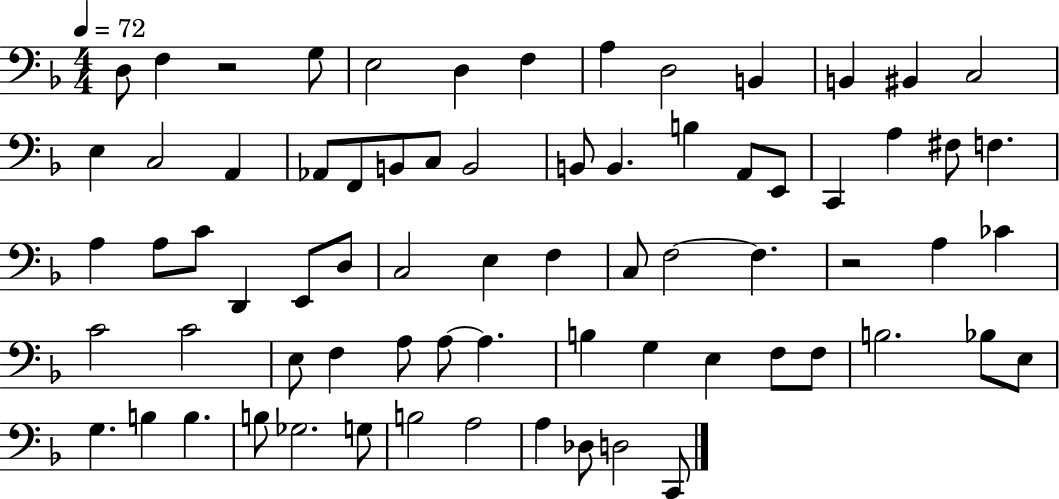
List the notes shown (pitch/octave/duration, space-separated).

D3/e F3/q R/h G3/e E3/h D3/q F3/q A3/q D3/h B2/q B2/q B#2/q C3/h E3/q C3/h A2/q Ab2/e F2/e B2/e C3/e B2/h B2/e B2/q. B3/q A2/e E2/e C2/q A3/q F#3/e F3/q. A3/q A3/e C4/e D2/q E2/e D3/e C3/h E3/q F3/q C3/e F3/h F3/q. R/h A3/q Cb4/q C4/h C4/h E3/e F3/q A3/e A3/e A3/q. B3/q G3/q E3/q F3/e F3/e B3/h. Bb3/e E3/e G3/q. B3/q B3/q. B3/e Gb3/h. G3/e B3/h A3/h A3/q Db3/e D3/h C2/e